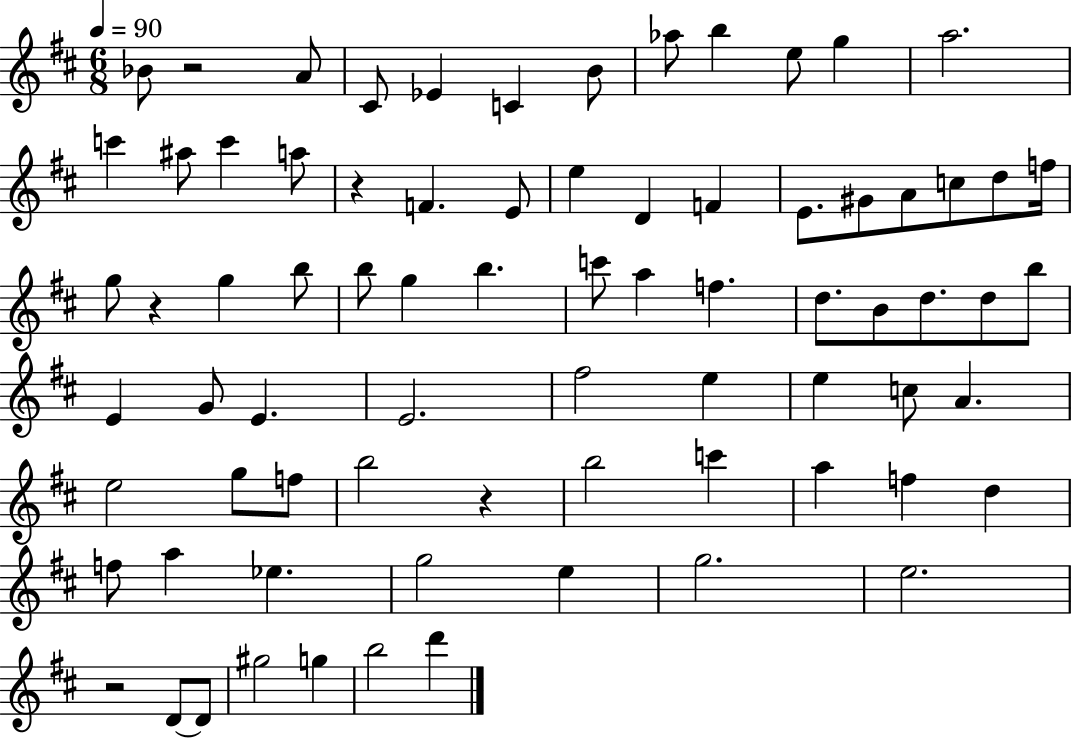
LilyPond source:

{
  \clef treble
  \numericTimeSignature
  \time 6/8
  \key d \major
  \tempo 4 = 90
  bes'8 r2 a'8 | cis'8 ees'4 c'4 b'8 | aes''8 b''4 e''8 g''4 | a''2. | \break c'''4 ais''8 c'''4 a''8 | r4 f'4. e'8 | e''4 d'4 f'4 | e'8. gis'8 a'8 c''8 d''8 f''16 | \break g''8 r4 g''4 b''8 | b''8 g''4 b''4. | c'''8 a''4 f''4. | d''8. b'8 d''8. d''8 b''8 | \break e'4 g'8 e'4. | e'2. | fis''2 e''4 | e''4 c''8 a'4. | \break e''2 g''8 f''8 | b''2 r4 | b''2 c'''4 | a''4 f''4 d''4 | \break f''8 a''4 ees''4. | g''2 e''4 | g''2. | e''2. | \break r2 d'8~ d'8 | gis''2 g''4 | b''2 d'''4 | \bar "|."
}